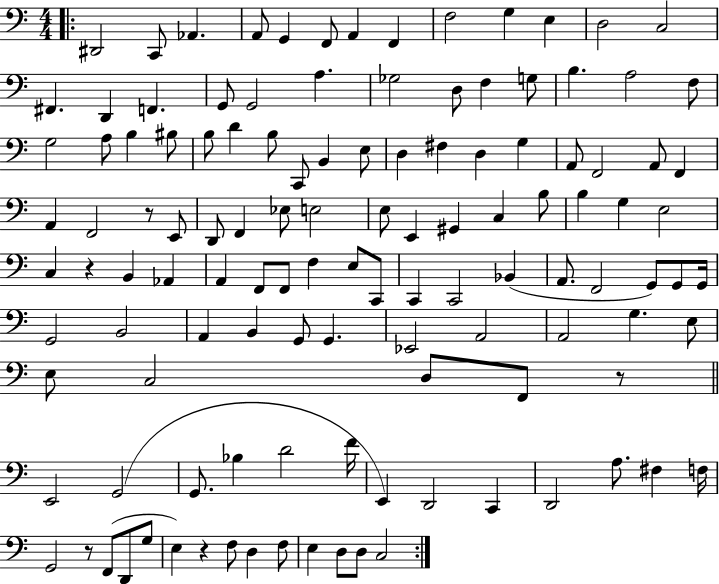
X:1
T:
M:4/4
L:1/8
K:C clef=bass
|: ^D,,4 C,, _A,,3 | A,, G,,2 F,, A,,2 F,,2 | F,4 G,2 E,2 | D,4 C,4 |
^F,,3 D,,2 =F,,3 | G,, G,,4 A,3 | _G,4 D, F,2 =G, | B,3 A,4 F, |
G,4 A, B,2 ^B, | B, D2 B, C,, B,,2 E, | D,2 ^F,2 D,2 G,2 | A,, F,,4 A,, F,,2 |
A,,2 F,,4 z E,, | D,, F,,2 _E, =E,4 | E, E,,2 ^G,,2 C,2 B, | B,2 G,2 E,4 |
C,2 z2 B,,2 _A,,2 | A,,2 F,, F,, F,2 E, C,, | C,,2 C,,4 (_B,,2 | A,,3/2 F,,4 G,,) G,, G,,/2 |
G,,4 B,,4 | A,,2 B,,2 G,, G,,3 | _E,,4 A,,4 | A,,4 G,3 E, |
E, C,4 D, F,, z ||
K:C clef=bass
E,,4 (G,,4 | G,,3/2 _B,2 D4 F/2 | E,,2) D,,4 C,,2 | D,,4 A,3/2 ^F,2 =F,/2 |
G,,4 z (F,, D,, G, | E,2) z2 F, D,2 F, | E,2 D, D, C,4 :|